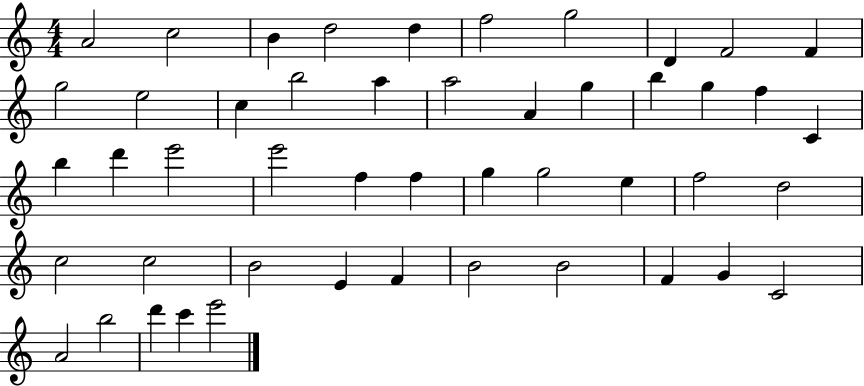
X:1
T:
M:4/4
L:1/8
K:C
A4 c4 | B2 d4 d2 | f4 g4 | D2 F4 F2 |
g4 e4 | c2 b4 a2 | a4 A2 g2 | b2 g2 f2 C2 |
b2 d'2 e'4 | e'4 f2 f2 | g2 g4 e2 | f4 d4 |
c4 c4 | B4 E2 F2 | B4 B4 | F2 G2 C4 |
A4 b4 | d'2 c'2 e'4 |]